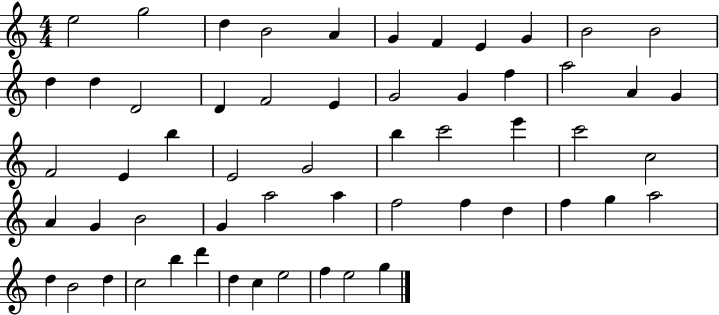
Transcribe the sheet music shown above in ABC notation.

X:1
T:
M:4/4
L:1/8
K:C
e4 g4 | d2 B4 A2 | G2 F2 E2 G2 | B4 B4 |
d2 d2 D4 | D2 F4 E2 | G4 G2 f2 | a4 A2 G2 |
F4 E2 b2 | E4 G4 | b2 c'4 e'2 | c'4 c4 |
A2 G2 B4 | G2 a4 a2 | f4 f2 d2 | f2 g2 a4 |
d2 B4 d2 | c4 b2 d'2 | d2 c2 e4 | f2 e4 g2 |]